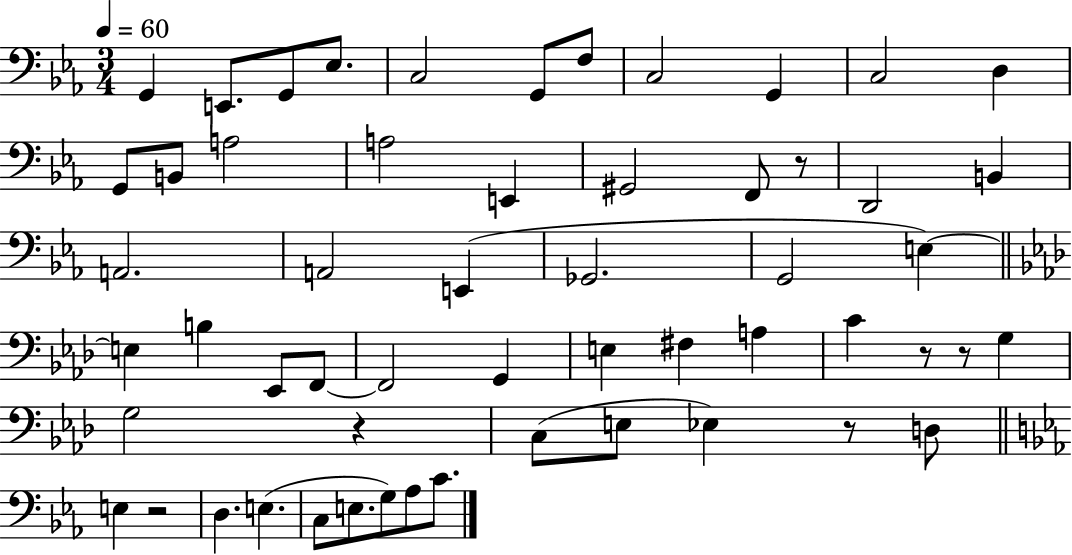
X:1
T:
M:3/4
L:1/8
Q:1/4=60
K:Eb clef=bass
G,,2 =E,,3/2 G,, _E,3/2 | C,4 G,, F, | C,4 G,,2 | C,4 D,2 |
G,, =B,, =A,4 | =A,4 =E,,2 | ^G,,4 F,, z | D,,4 =B,,2 |
=A,,6 | =A,,4 (=E,,2 | _G,,6 | G,,4 =E,2-) ||
K:Ab clef=bass
=E,2 =B,2 _E,, F,,- | F,,4 G,,2 | =E,2 ^F,2 =A,2 | C2 z z G,2 |
G,4 z2 | (C, =E, _E,2) z =D, ||
K:Cm clef=bass
=E,2 z4 | D,3 (=E,3 | C, =E,3/2 G,) A, C3/2 |]